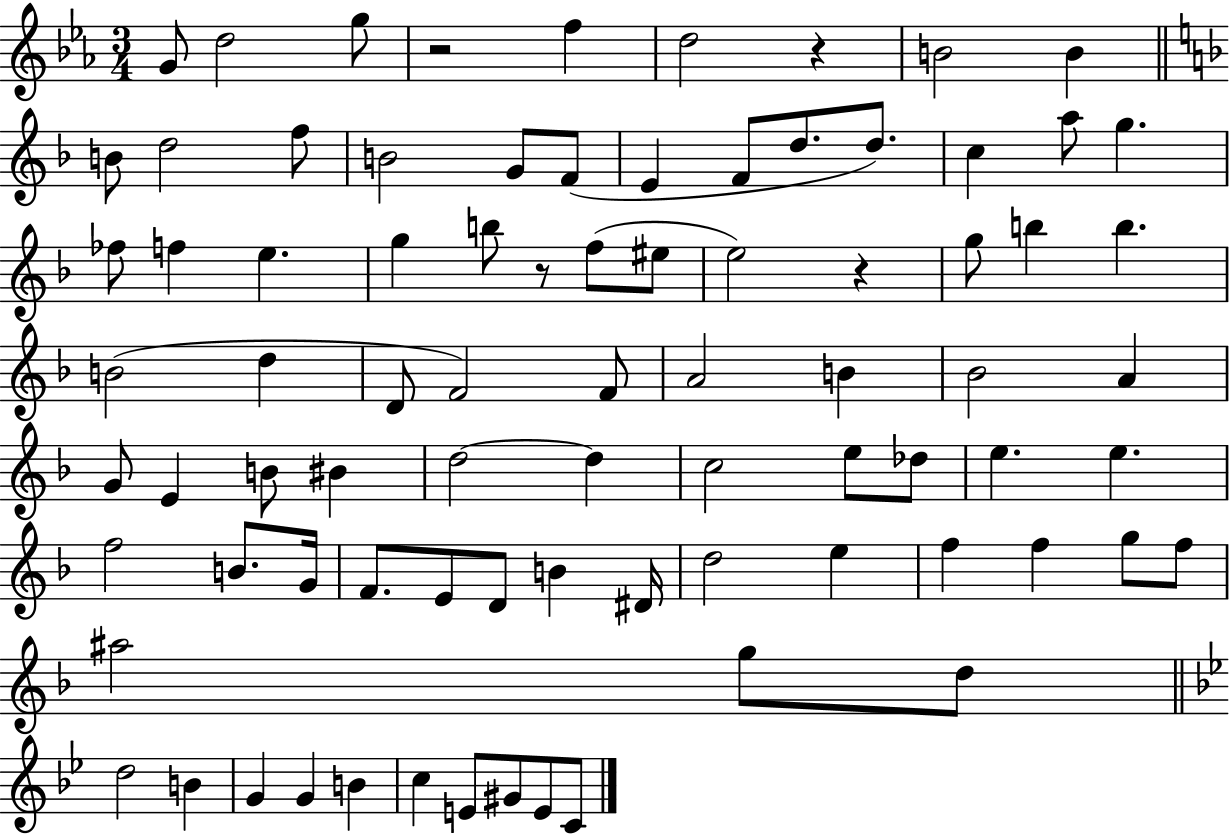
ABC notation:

X:1
T:
M:3/4
L:1/8
K:Eb
G d4 g | z4 f2 | d4 z2 | =B4 =B2 ||
K:F
=B d4 f | =B4 G (F | E2 F d3/2 d3/2) | c2 a g3 |
_f =f2 e3 | g2 =b z (f ^e | e4) z2 | g =b2 =b3 |
(=B4 d2 | D F4) F | A4 =B2 | B4 A2 |
G E2 =B ^B2 | d4- d2 | c4 e _d | e3 e3 |
f4 =B3/2 G/2 | F3/2 E D =B2 ^D/2 | d4 e2 | f2 f2 g f |
^a4 g d ||
K:Bb
d4 =B2 | G2 G2 =B2 | c2 =E ^G =E C |]